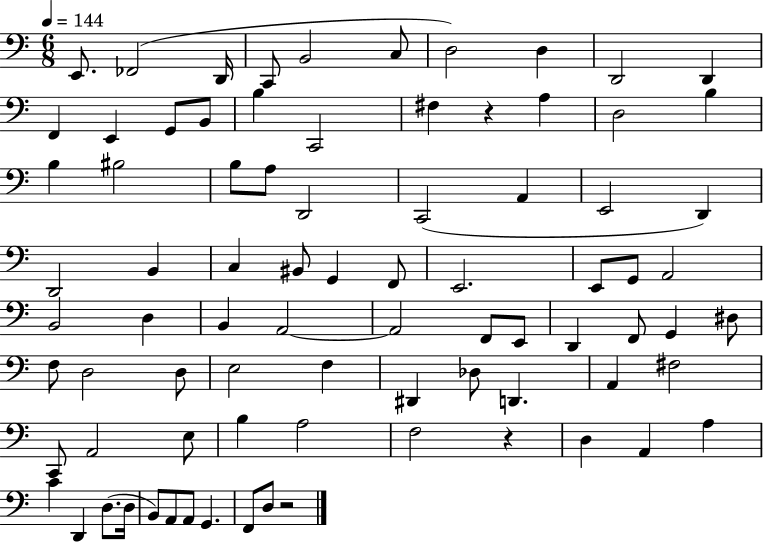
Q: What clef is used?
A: bass